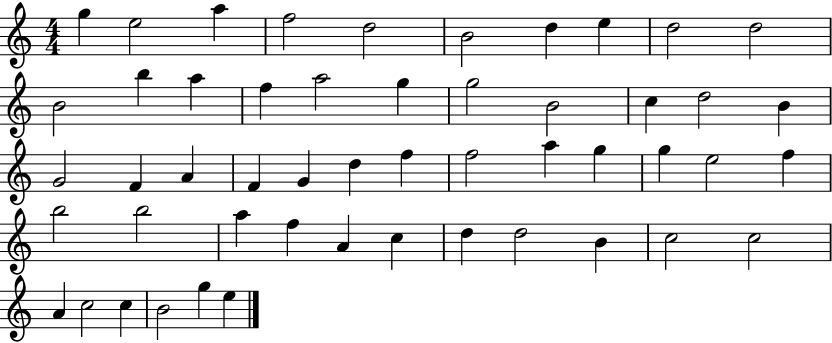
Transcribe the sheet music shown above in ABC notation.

X:1
T:
M:4/4
L:1/8
K:C
g2 e4 a2 | f4 d4 | B4 d2 e2 | d4 d4 |
B4 b2 a2 | f2 a4 g2 | g4 B4 | c2 d4 B2 |
G4 F2 A2 | F2 G2 d2 f2 | f4 a2 g2 | g2 e4 f2 |
b4 b4 | a2 f2 A2 c2 | d2 d4 B2 | c4 c4 |
A2 c4 c2 | B4 g2 e2 |]